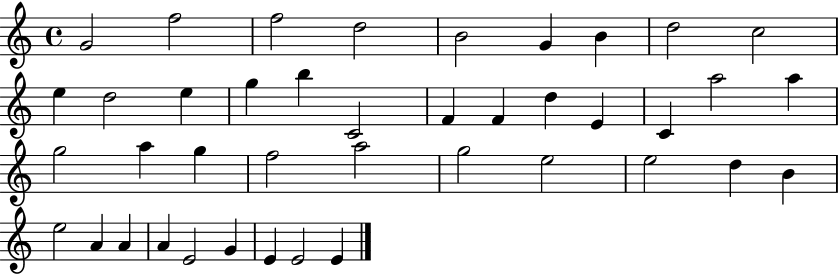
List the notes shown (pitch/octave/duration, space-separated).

G4/h F5/h F5/h D5/h B4/h G4/q B4/q D5/h C5/h E5/q D5/h E5/q G5/q B5/q C4/h F4/q F4/q D5/q E4/q C4/q A5/h A5/q G5/h A5/q G5/q F5/h A5/h G5/h E5/h E5/h D5/q B4/q E5/h A4/q A4/q A4/q E4/h G4/q E4/q E4/h E4/q